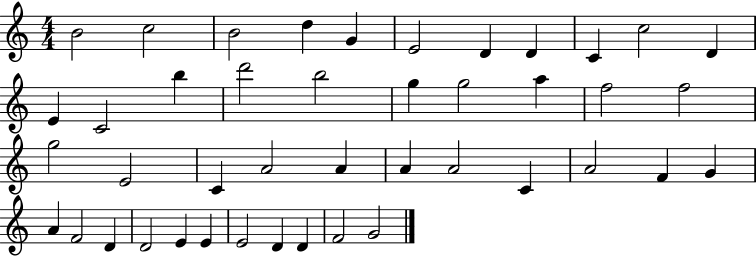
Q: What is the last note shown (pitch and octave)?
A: G4